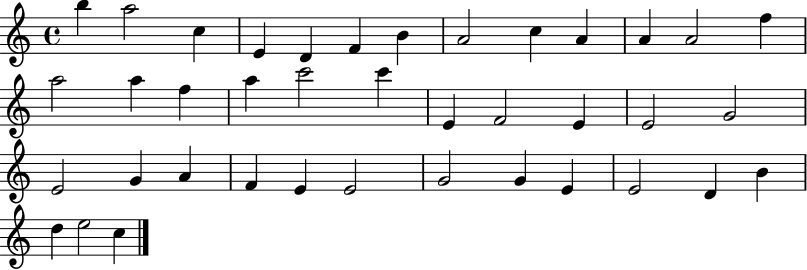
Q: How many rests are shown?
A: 0